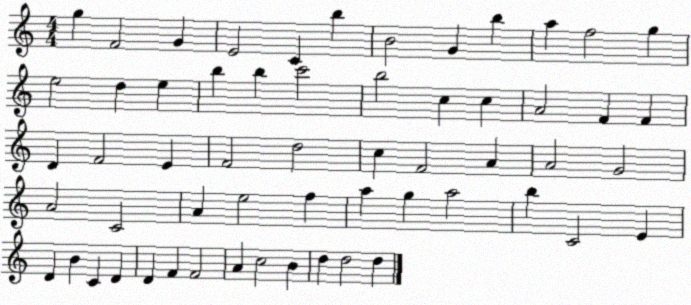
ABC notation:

X:1
T:
M:4/4
L:1/8
K:C
g2 F4 G2 | E4 C2 b2 | B4 G2 b2 | a2 f4 g2 |
e4 d2 e2 | b2 b2 c'4 | b4 c2 c2 | A4 F2 F2 |
D2 F4 E2 | F4 d4 | c2 F4 A2 | A4 G4 |
A4 C4 | A2 e4 f2 | a2 g2 a4 | b2 C4 E2 |
D2 B2 C2 D2 | D2 F2 F4 | A2 c4 B2 | d2 d4 d2 |]